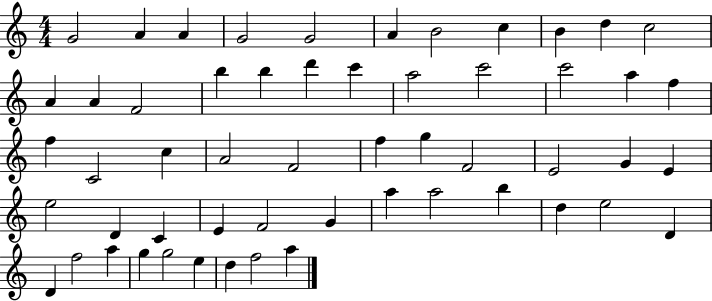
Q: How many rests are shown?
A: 0